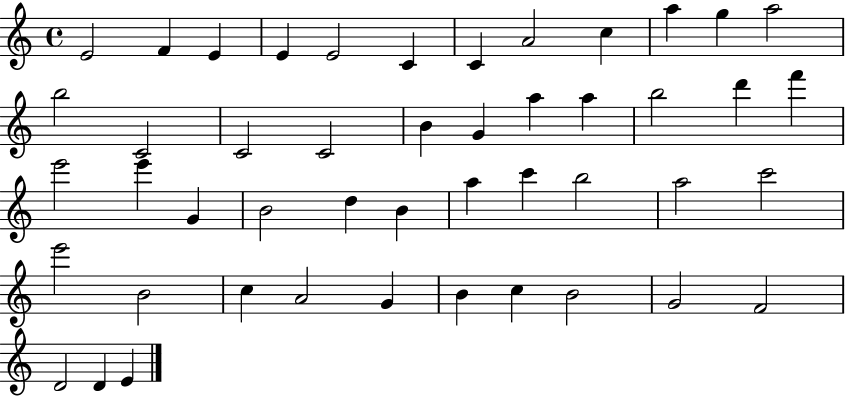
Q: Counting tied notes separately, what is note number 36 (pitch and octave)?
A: B4